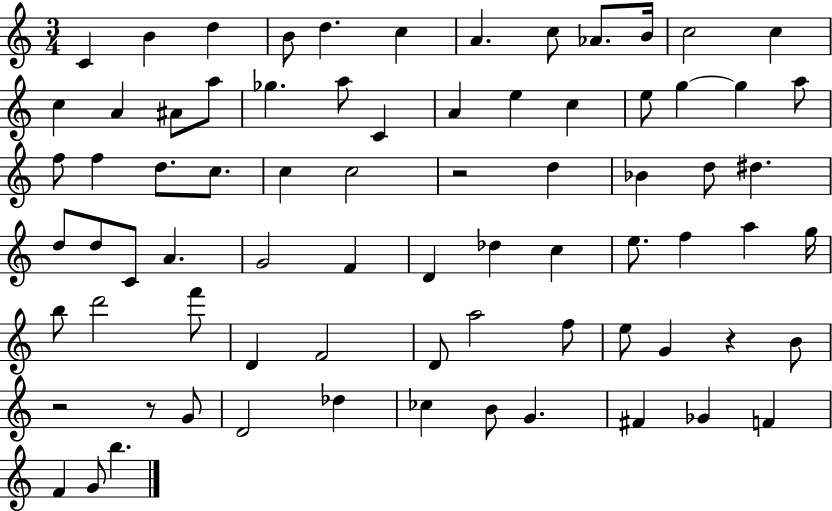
{
  \clef treble
  \numericTimeSignature
  \time 3/4
  \key c \major
  c'4 b'4 d''4 | b'8 d''4. c''4 | a'4. c''8 aes'8. b'16 | c''2 c''4 | \break c''4 a'4 ais'8 a''8 | ges''4. a''8 c'4 | a'4 e''4 c''4 | e''8 g''4~ g''4 a''8 | \break f''8 f''4 d''8. c''8. | c''4 c''2 | r2 d''4 | bes'4 d''8 dis''4. | \break d''8 d''8 c'8 a'4. | g'2 f'4 | d'4 des''4 c''4 | e''8. f''4 a''4 g''16 | \break b''8 d'''2 f'''8 | d'4 f'2 | d'8 a''2 f''8 | e''8 g'4 r4 b'8 | \break r2 r8 g'8 | d'2 des''4 | ces''4 b'8 g'4. | fis'4 ges'4 f'4 | \break f'4 g'8 b''4. | \bar "|."
}